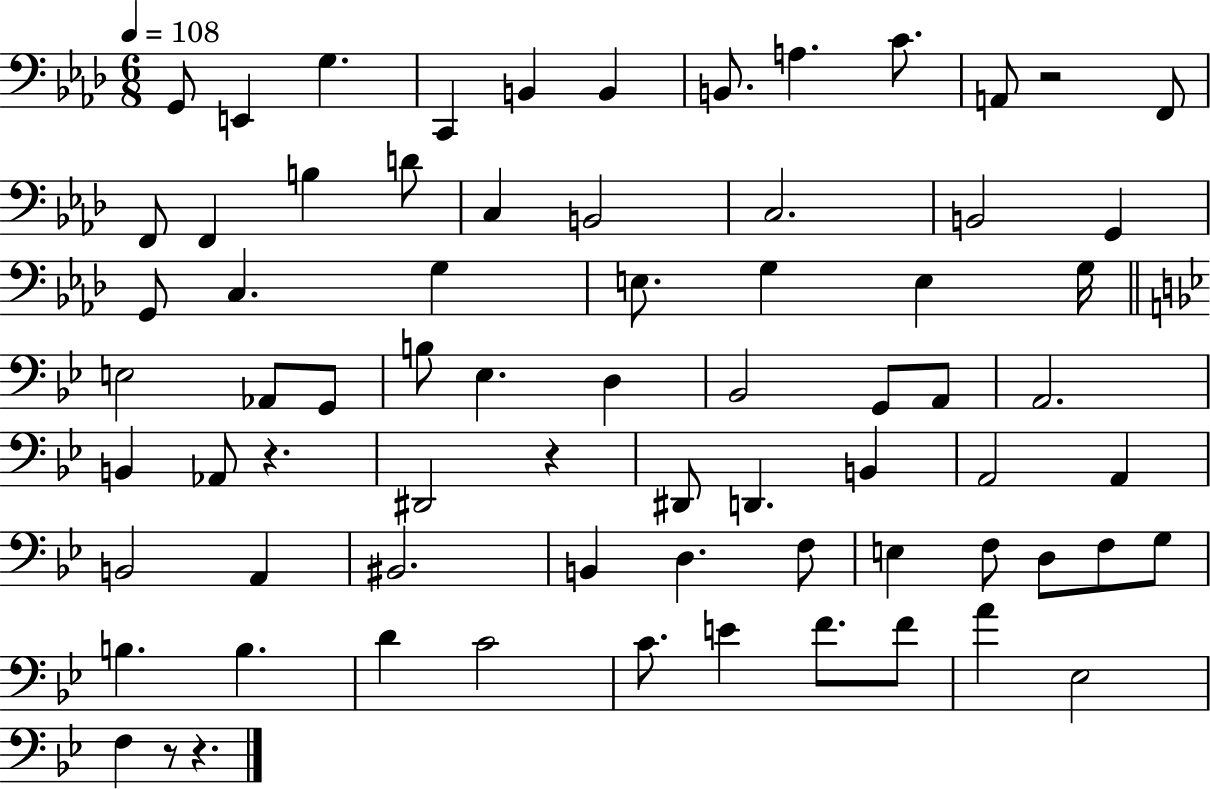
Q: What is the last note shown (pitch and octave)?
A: F3